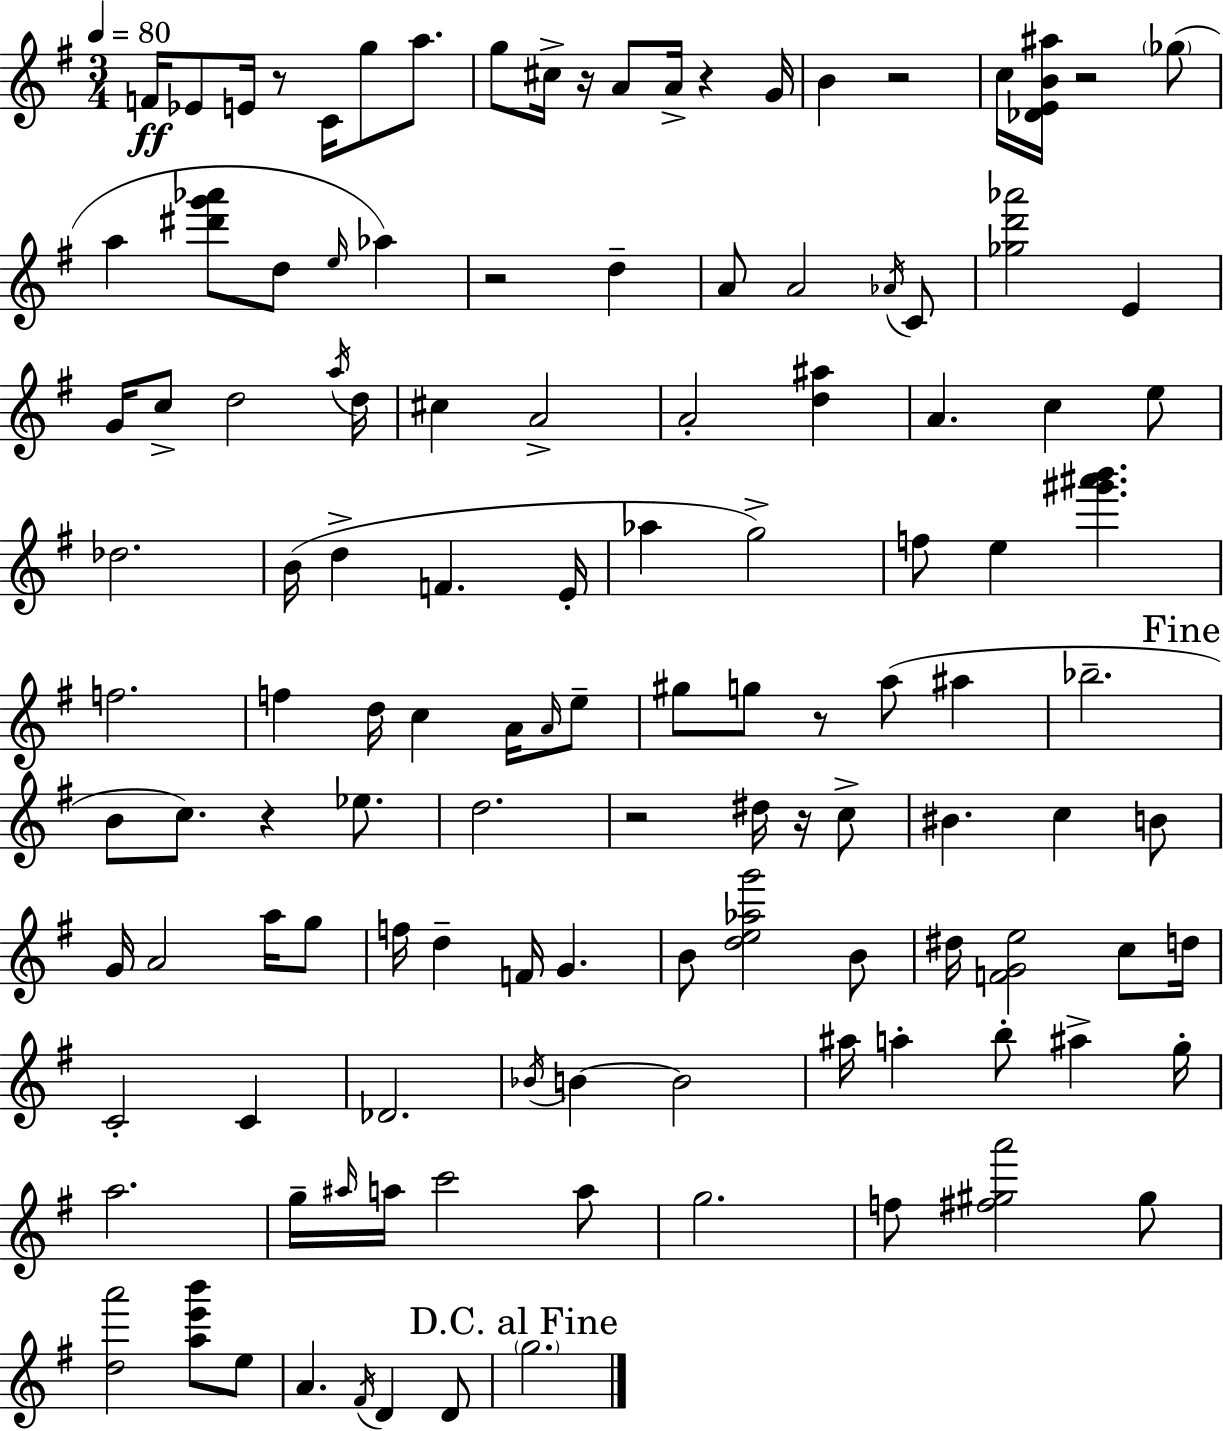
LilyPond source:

{
  \clef treble
  \numericTimeSignature
  \time 3/4
  \key g \major
  \tempo 4 = 80
  f'16\ff ees'8 e'16 r8 c'16 g''8 a''8. | g''8 cis''16-> r16 a'8 a'16-> r4 g'16 | b'4 r2 | c''16 <des' e' b' ais''>16 r2 \parenthesize ges''8( | \break a''4 <dis''' g''' aes'''>8 d''8 \grace { e''16 } aes''4) | r2 d''4-- | a'8 a'2 \acciaccatura { aes'16 } c'8 | <ges'' d''' aes'''>2 e'4 | \break g'16 c''8-> d''2 \acciaccatura { a''16 } d''16 | cis''4 a'2-> | a'2-. <d'' ais''>4 | a'4. c''4 e''8 | \break des''2. | b'16( d''4-> f'4. e'16-. | aes''4 g''2->) | f''8 e''4 <gis''' ais''' b'''>4. | \break f''2. | f''4 d''16 c''4 a'16 \grace { a'16 } e''8-- | gis''8 g''8 r8 a''8( ais''4 | bes''2.-- | \break \once \override Score.RehearsalMark.break-visibility = #begin-of-line-invisible \once \override Score.RehearsalMark.self-alignment-X = #RIGHT \mark "Fine" b'8 c''8.) r4 ees''8. | d''2. | r2 dis''16 r16 c''8-> | bis'4. c''4 b'8 | \break g'16 a'2 a''16 g''8 | f''16 d''4-- f'16 g'4. | b'8 <d'' e'' aes'' g'''>2 b'8 | dis''16 <f' g' e''>2 c''8 d''16 | \break c'2-. c'4 | des'2. | \acciaccatura { bes'16 } b'4~ b'2 | ais''16 a''4-. b''8-. ais''4-> g''16-. | \break a''2. | g''16-- \grace { ais''16 } a''16 c'''2 a''8 | g''2. | f''8 <fis'' gis'' a'''>2 gis''8 | \break <d'' a'''>2 <a'' e''' b'''>8 e''8 | a'4. \acciaccatura { fis'16 } d'4 d'8 | \parenthesize g''2. | \once \override Score.RehearsalMark.break-visibility = #begin-of-line-invisible \once \override Score.RehearsalMark.self-alignment-X = #RIGHT \mark "D.C. al Fine" \bar "|."
}